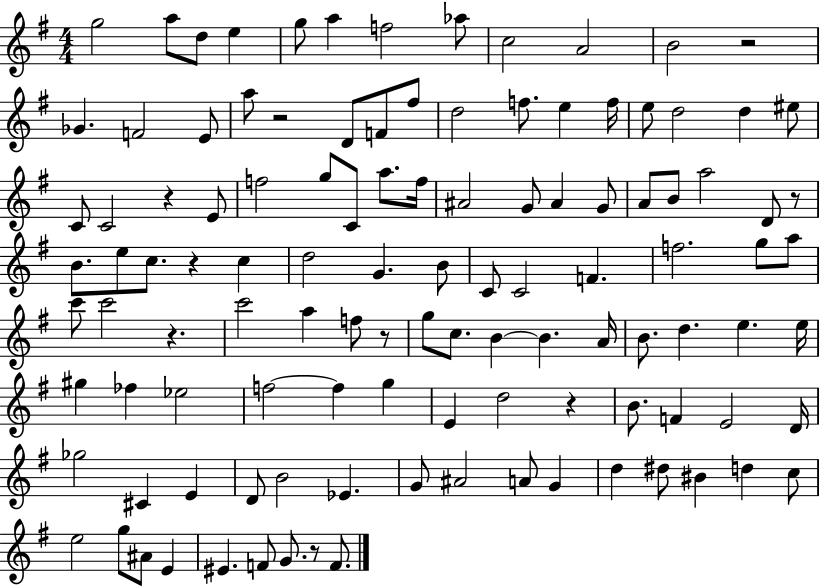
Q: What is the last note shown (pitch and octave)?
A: F4